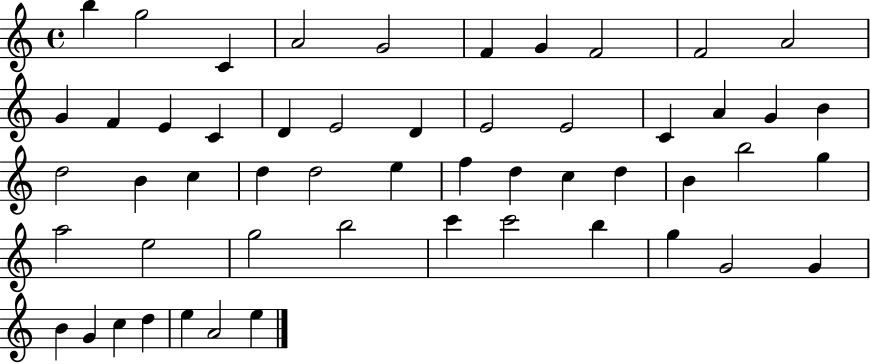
B5/q G5/h C4/q A4/h G4/h F4/q G4/q F4/h F4/h A4/h G4/q F4/q E4/q C4/q D4/q E4/h D4/q E4/h E4/h C4/q A4/q G4/q B4/q D5/h B4/q C5/q D5/q D5/h E5/q F5/q D5/q C5/q D5/q B4/q B5/h G5/q A5/h E5/h G5/h B5/h C6/q C6/h B5/q G5/q G4/h G4/q B4/q G4/q C5/q D5/q E5/q A4/h E5/q